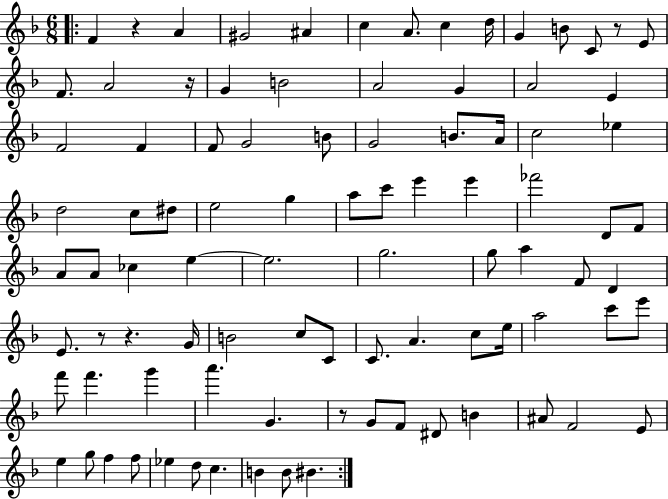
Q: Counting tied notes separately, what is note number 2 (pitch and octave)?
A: A4